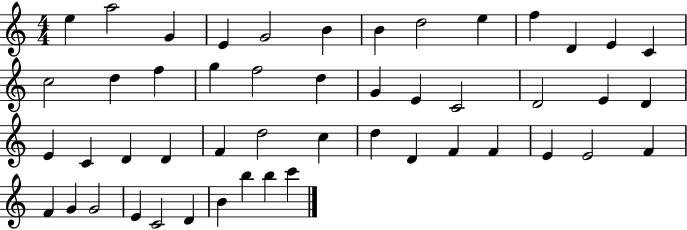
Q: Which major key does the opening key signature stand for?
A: C major